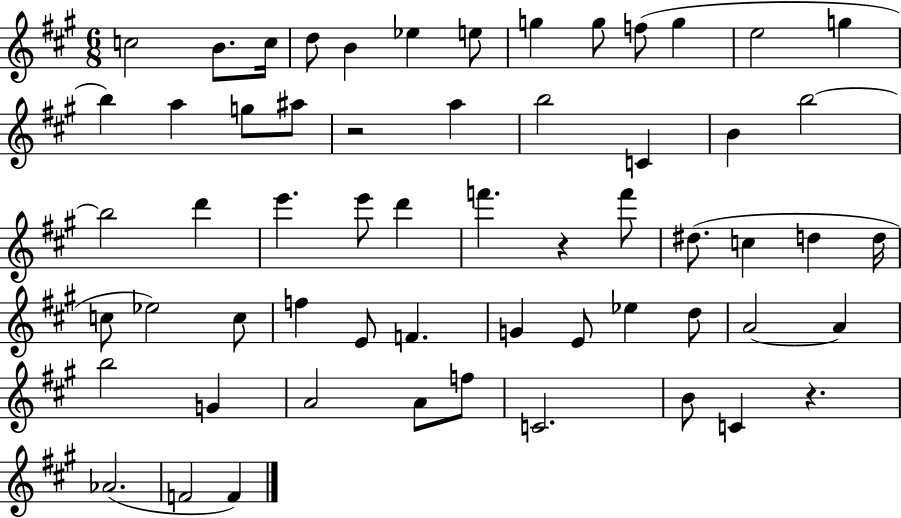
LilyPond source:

{
  \clef treble
  \numericTimeSignature
  \time 6/8
  \key a \major
  c''2 b'8. c''16 | d''8 b'4 ees''4 e''8 | g''4 g''8 f''8( g''4 | e''2 g''4 | \break b''4) a''4 g''8 ais''8 | r2 a''4 | b''2 c'4 | b'4 b''2~ | \break b''2 d'''4 | e'''4. e'''8 d'''4 | f'''4. r4 f'''8 | dis''8.( c''4 d''4 d''16 | \break c''8 ees''2) c''8 | f''4 e'8 f'4. | g'4 e'8 ees''4 d''8 | a'2~ a'4 | \break b''2 g'4 | a'2 a'8 f''8 | c'2. | b'8 c'4 r4. | \break aes'2.( | f'2 f'4) | \bar "|."
}